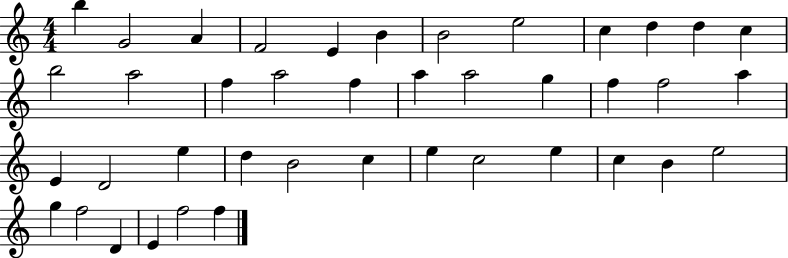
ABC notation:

X:1
T:
M:4/4
L:1/8
K:C
b2 G4 A2 | F4 E2 B2 | B4 e4 | c2 d2 d2 c2 |
b4 a4 | f2 a4 f2 | a2 a4 g2 | f2 f4 a2 |
E2 D4 e2 | d2 B4 c2 | e2 c4 e2 | c2 B2 e4 |
g2 f4 D2 | E2 f4 f2 |]